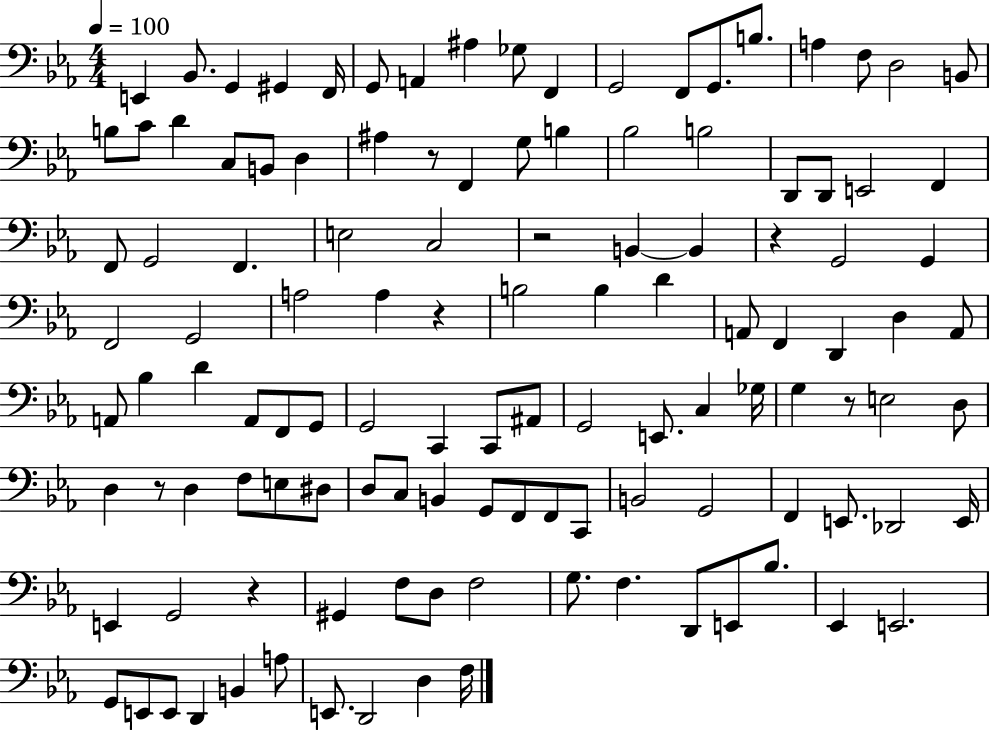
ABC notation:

X:1
T:
M:4/4
L:1/8
Q:1/4=100
K:Eb clef=bass
=E,,2 B,,3/2 G,,2 ^G,,2 F,,/2 | G,, =A,,2 ^A,2 _G, F,,2 | G,,4 F,, G,,3/2 =B,3/2 | =A,2 F, D,4 =B,, |
=B, C D2 C, =B,, D,2 | ^A,2 z F,,2 G, =B,2 | B,4 =B,4 | D,, D,, =E,,4 F,,2 |
F,, G,,4 F,,3 | =E,4 C,4 | z4 =B,,2- =B,,2 | z2 G,,4 G,,2 |
F,,4 G,,4 | =A,4 =A,2 z2 | =B,4 =B,2 D2 | =A,, F,,2 D,,2 D,2 =A,, |
=A,, B,2 D2 =A,, F,, G,, | G,,4 C,,2 C,, ^A,, | G,,4 =E,,3/2 C,2 _G,/2 | G,2 z =E,4 D, |
D,2 z D,2 F, =E, ^D, | D, C, =B,,2 G,, F,, F,, C,, | =B,,4 G,,4 | F,,2 =E,,3/2 _D,,4 =E,,/2 |
=E,,2 G,,4 z2 | ^G,,2 F, D, F,4 | G,3/2 F,3 D,, =E,, B,3/2 | E,,2 =E,,6 |
G,, =E,, =E,, D,,2 =B,,2 =A, | =E,,3/2 D,,4 D,2 F,/2 |]